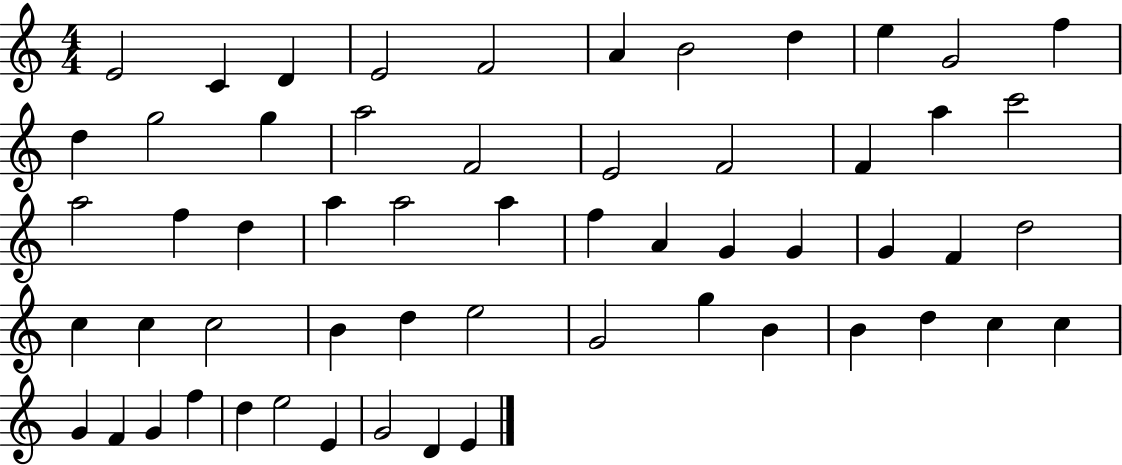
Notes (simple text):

E4/h C4/q D4/q E4/h F4/h A4/q B4/h D5/q E5/q G4/h F5/q D5/q G5/h G5/q A5/h F4/h E4/h F4/h F4/q A5/q C6/h A5/h F5/q D5/q A5/q A5/h A5/q F5/q A4/q G4/q G4/q G4/q F4/q D5/h C5/q C5/q C5/h B4/q D5/q E5/h G4/h G5/q B4/q B4/q D5/q C5/q C5/q G4/q F4/q G4/q F5/q D5/q E5/h E4/q G4/h D4/q E4/q